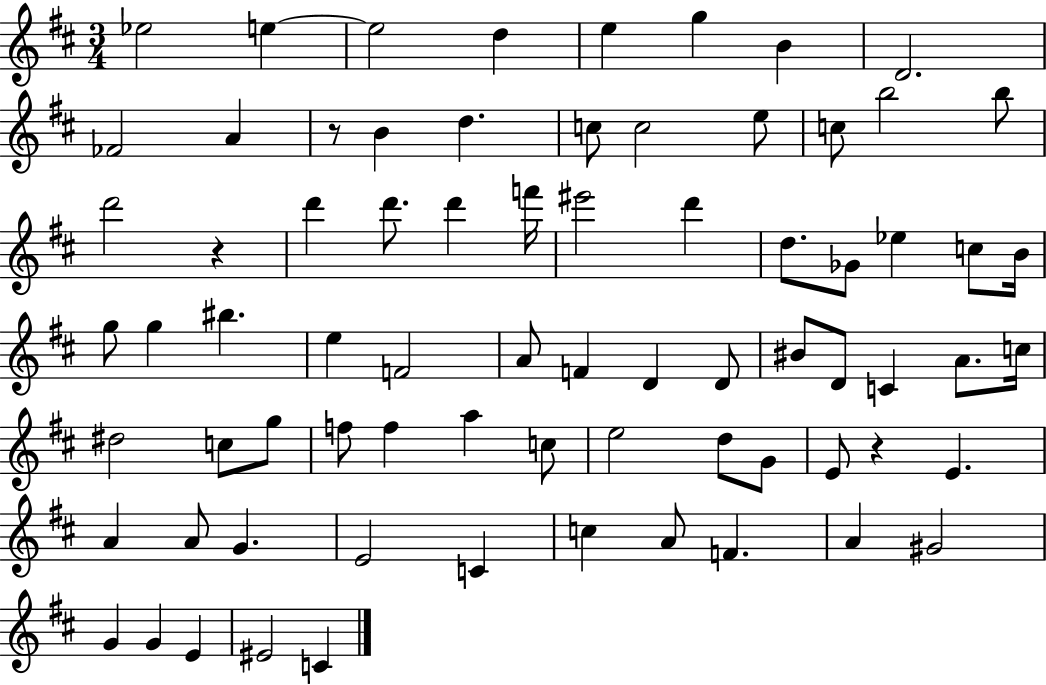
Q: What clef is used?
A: treble